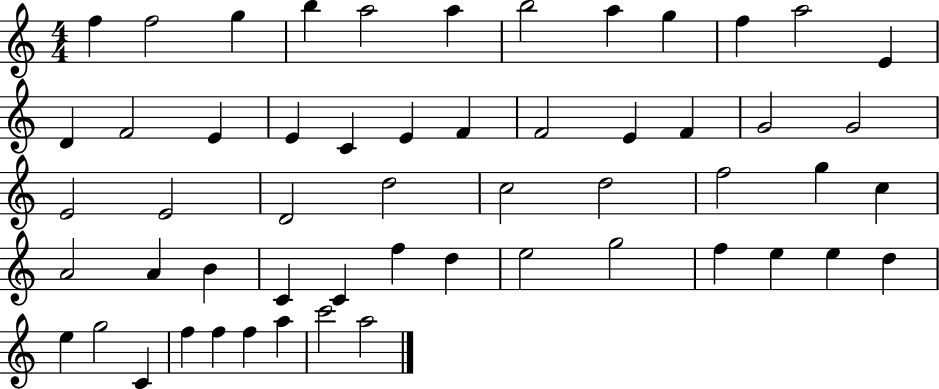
{
  \clef treble
  \numericTimeSignature
  \time 4/4
  \key c \major
  f''4 f''2 g''4 | b''4 a''2 a''4 | b''2 a''4 g''4 | f''4 a''2 e'4 | \break d'4 f'2 e'4 | e'4 c'4 e'4 f'4 | f'2 e'4 f'4 | g'2 g'2 | \break e'2 e'2 | d'2 d''2 | c''2 d''2 | f''2 g''4 c''4 | \break a'2 a'4 b'4 | c'4 c'4 f''4 d''4 | e''2 g''2 | f''4 e''4 e''4 d''4 | \break e''4 g''2 c'4 | f''4 f''4 f''4 a''4 | c'''2 a''2 | \bar "|."
}